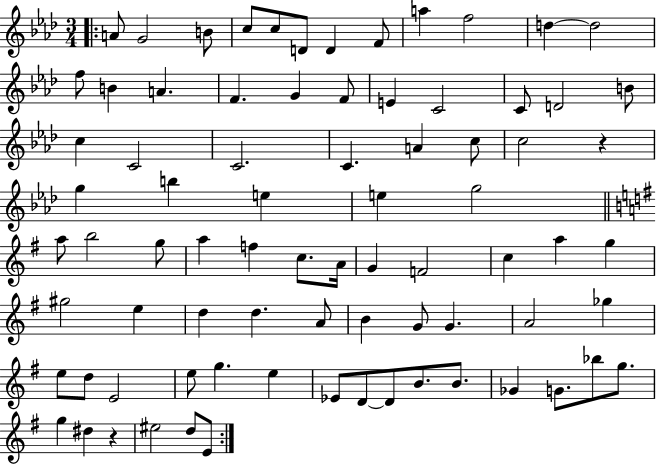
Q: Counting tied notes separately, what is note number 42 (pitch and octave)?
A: A4